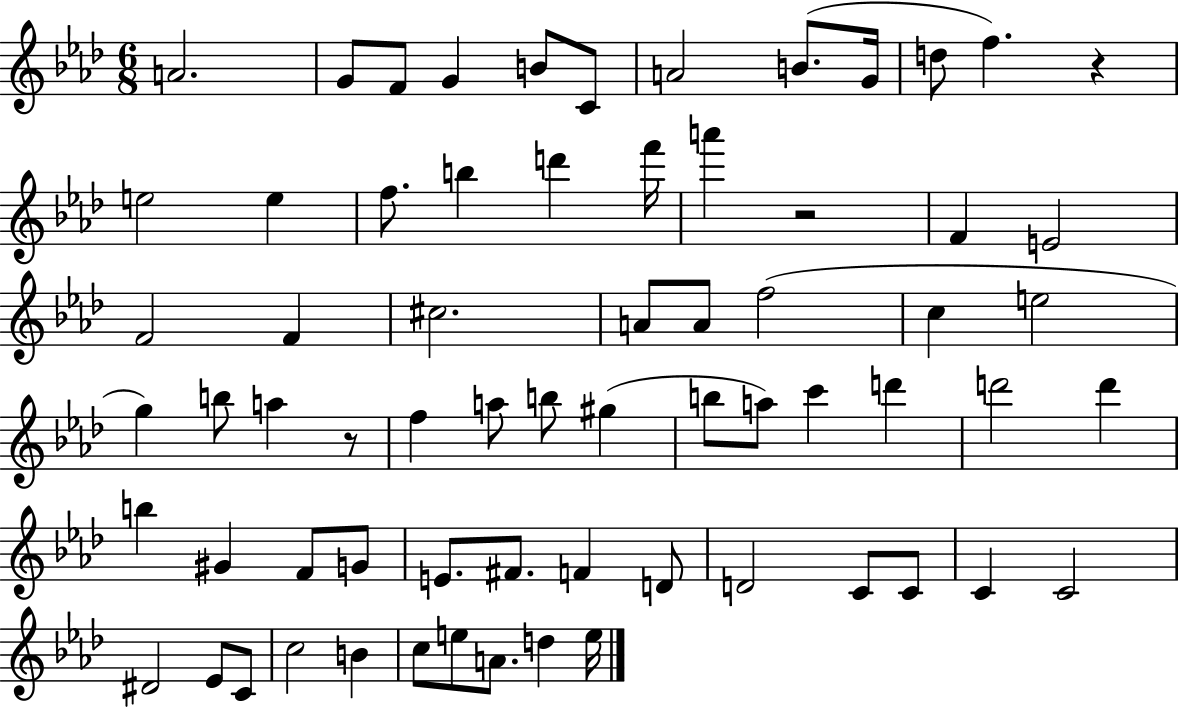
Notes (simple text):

A4/h. G4/e F4/e G4/q B4/e C4/e A4/h B4/e. G4/s D5/e F5/q. R/q E5/h E5/q F5/e. B5/q D6/q F6/s A6/q R/h F4/q E4/h F4/h F4/q C#5/h. A4/e A4/e F5/h C5/q E5/h G5/q B5/e A5/q R/e F5/q A5/e B5/e G#5/q B5/e A5/e C6/q D6/q D6/h D6/q B5/q G#4/q F4/e G4/e E4/e. F#4/e. F4/q D4/e D4/h C4/e C4/e C4/q C4/h D#4/h Eb4/e C4/e C5/h B4/q C5/e E5/e A4/e. D5/q E5/s